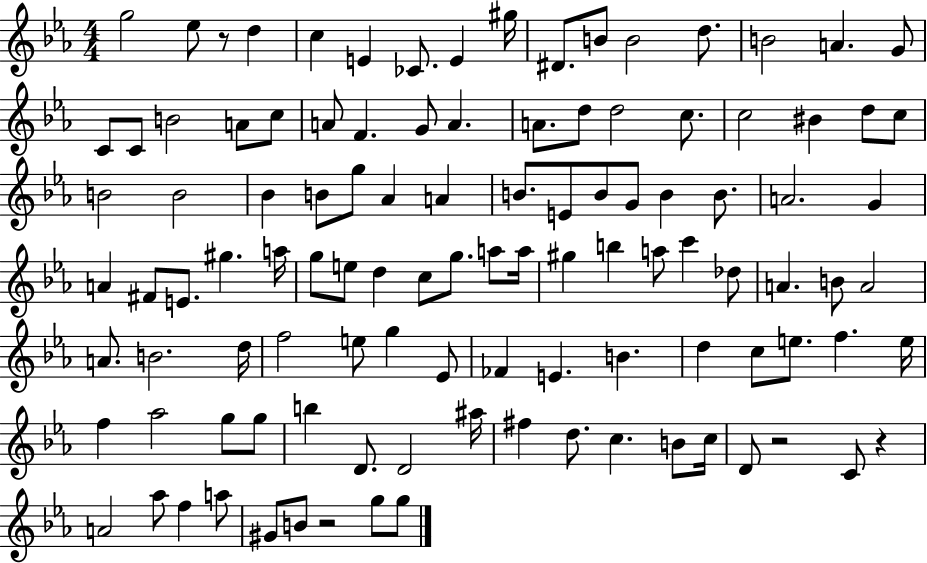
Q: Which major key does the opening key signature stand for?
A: Eb major